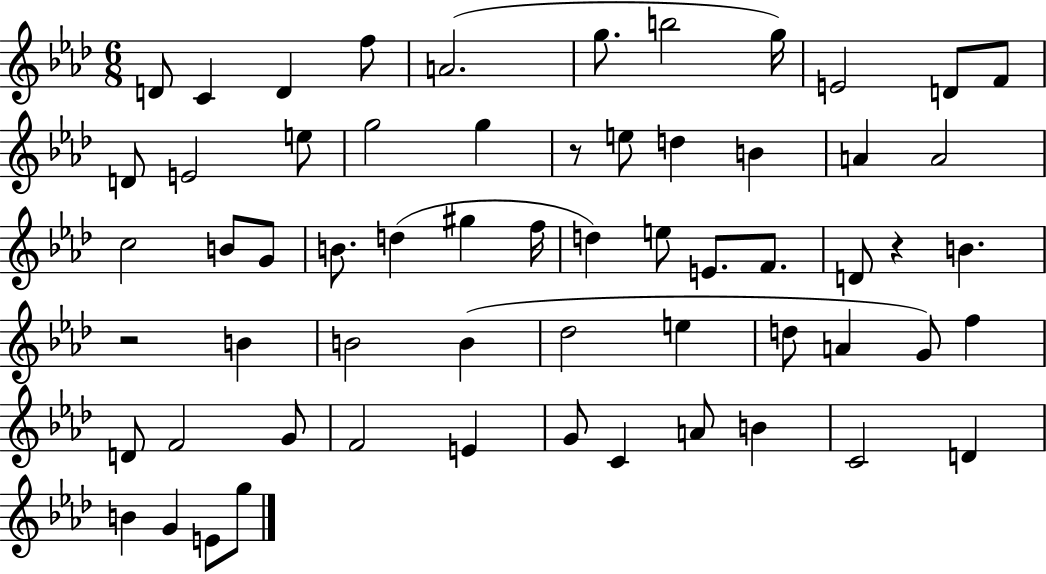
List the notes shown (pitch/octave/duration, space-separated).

D4/e C4/q D4/q F5/e A4/h. G5/e. B5/h G5/s E4/h D4/e F4/e D4/e E4/h E5/e G5/h G5/q R/e E5/e D5/q B4/q A4/q A4/h C5/h B4/e G4/e B4/e. D5/q G#5/q F5/s D5/q E5/e E4/e. F4/e. D4/e R/q B4/q. R/h B4/q B4/h B4/q Db5/h E5/q D5/e A4/q G4/e F5/q D4/e F4/h G4/e F4/h E4/q G4/e C4/q A4/e B4/q C4/h D4/q B4/q G4/q E4/e G5/e